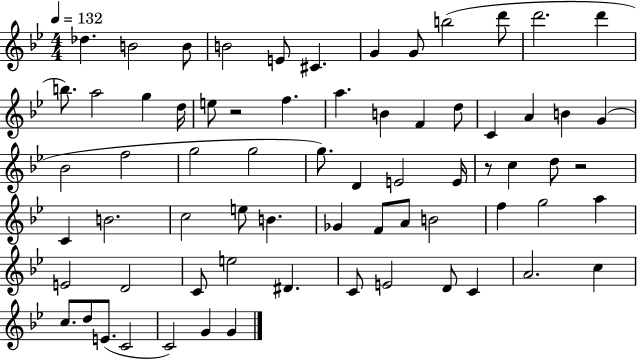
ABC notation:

X:1
T:
M:4/4
L:1/8
Q:1/4=132
K:Bb
_d3 =B4 =B | =B4 =E ^C3 | G2 G (=b4 d' | d'6 d'2 |
=b3/2) a4 g2 d/2 | =e z4 f3 | a3 =B2 F2 d | C2 A2 =B2 (G2 |
B4 f4 | g4 g4 | g3/2) D2 =E4 =E/2 | z c2 d z4 |
C2 =B6 | c4 =e =B3 | _G2 F A =B4 | f2 g4 a2 |
=E4 D4 | C =e4 ^D3 | C =E4 D C2 | A6 c2 |
c3/2 d (=E3/2 C4 | C4) G2 G2 |]